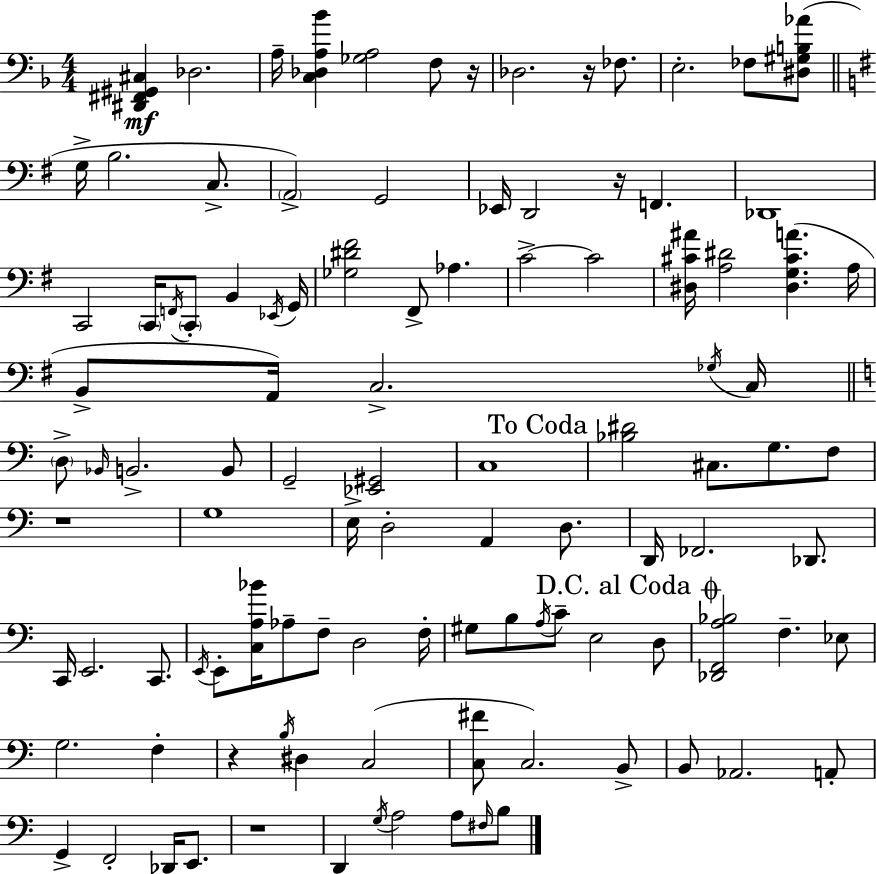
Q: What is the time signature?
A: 4/4